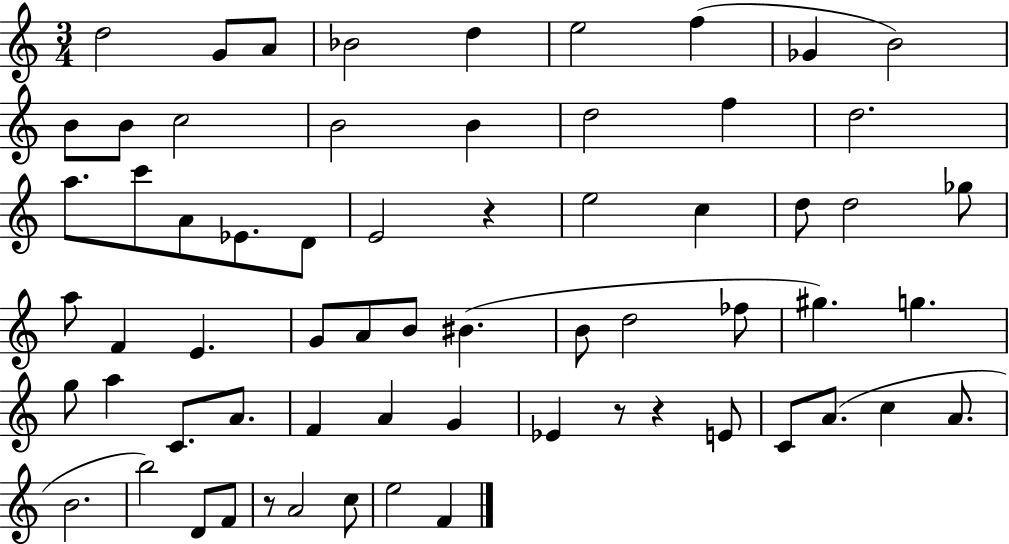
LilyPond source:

{
  \clef treble
  \numericTimeSignature
  \time 3/4
  \key c \major
  d''2 g'8 a'8 | bes'2 d''4 | e''2 f''4( | ges'4 b'2) | \break b'8 b'8 c''2 | b'2 b'4 | d''2 f''4 | d''2. | \break a''8. c'''8 a'8 ees'8. d'8 | e'2 r4 | e''2 c''4 | d''8 d''2 ges''8 | \break a''8 f'4 e'4. | g'8 a'8 b'8 bis'4.( | b'8 d''2 fes''8 | gis''4.) g''4. | \break g''8 a''4 c'8. a'8. | f'4 a'4 g'4 | ees'4 r8 r4 e'8 | c'8 a'8.( c''4 a'8. | \break b'2. | b''2) d'8 f'8 | r8 a'2 c''8 | e''2 f'4 | \break \bar "|."
}